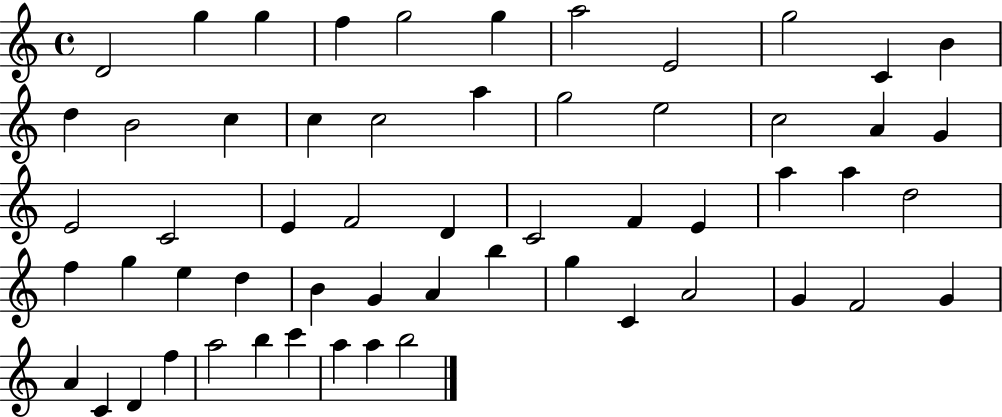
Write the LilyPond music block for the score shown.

{
  \clef treble
  \time 4/4
  \defaultTimeSignature
  \key c \major
  d'2 g''4 g''4 | f''4 g''2 g''4 | a''2 e'2 | g''2 c'4 b'4 | \break d''4 b'2 c''4 | c''4 c''2 a''4 | g''2 e''2 | c''2 a'4 g'4 | \break e'2 c'2 | e'4 f'2 d'4 | c'2 f'4 e'4 | a''4 a''4 d''2 | \break f''4 g''4 e''4 d''4 | b'4 g'4 a'4 b''4 | g''4 c'4 a'2 | g'4 f'2 g'4 | \break a'4 c'4 d'4 f''4 | a''2 b''4 c'''4 | a''4 a''4 b''2 | \bar "|."
}